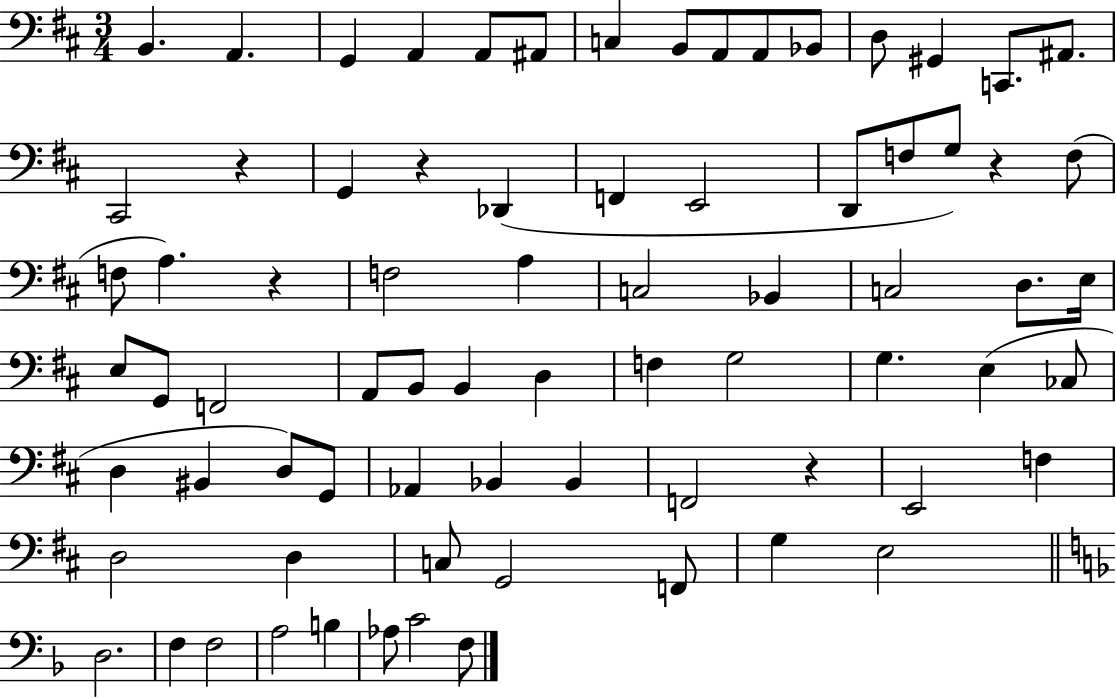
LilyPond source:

{
  \clef bass
  \numericTimeSignature
  \time 3/4
  \key d \major
  b,4. a,4. | g,4 a,4 a,8 ais,8 | c4 b,8 a,8 a,8 bes,8 | d8 gis,4 c,8. ais,8. | \break cis,2 r4 | g,4 r4 des,4( | f,4 e,2 | d,8 f8 g8) r4 f8( | \break f8 a4.) r4 | f2 a4 | c2 bes,4 | c2 d8. e16 | \break e8 g,8 f,2 | a,8 b,8 b,4 d4 | f4 g2 | g4. e4( ces8 | \break d4 bis,4 d8) g,8 | aes,4 bes,4 bes,4 | f,2 r4 | e,2 f4 | \break d2 d4 | c8 g,2 f,8 | g4 e2 | \bar "||" \break \key f \major d2. | f4 f2 | a2 b4 | aes8 c'2 f8 | \break \bar "|."
}